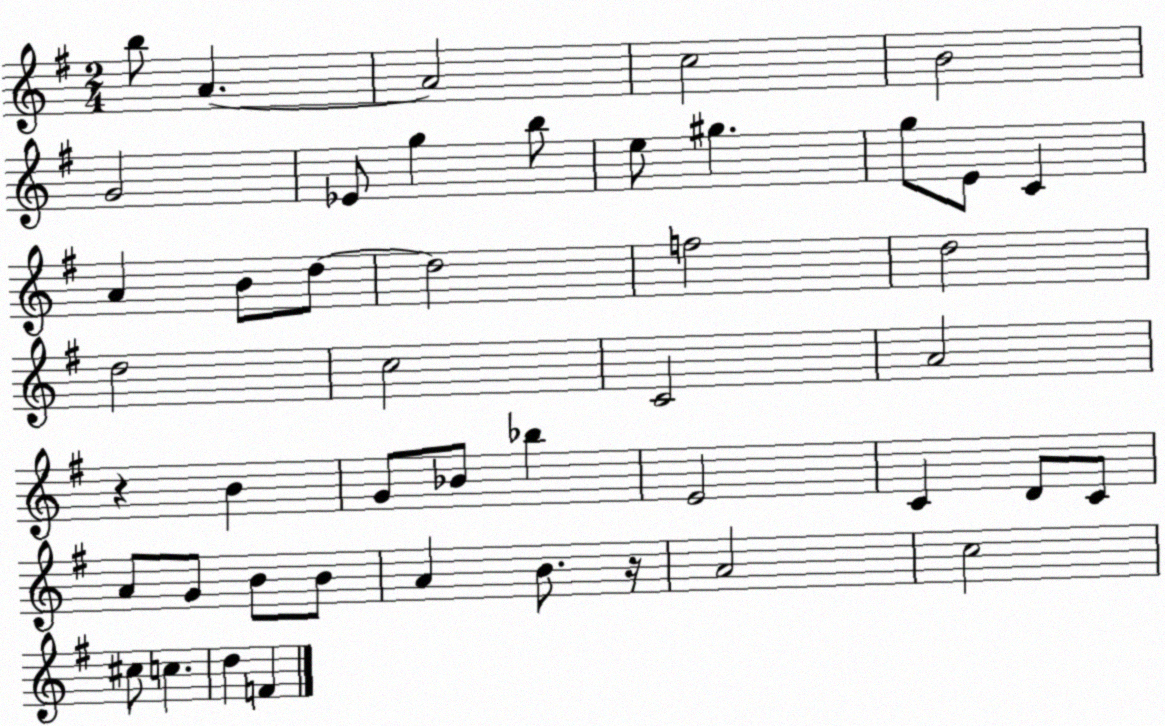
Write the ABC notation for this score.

X:1
T:
M:2/4
L:1/8
K:G
b A3- | A4 | c4 | B4 |
G4 | _E g2 b | e ^g3 | g E C2 |
A2 B d- | d4 | =f4 | d4 |
d4 | c4 | C4 | A4 |
z2 B2 | G _B _b2 | E4 | C2 D C |
A G B B | A2 B3/2 z/2 | A4 | c4 |
^c =c3 | d2 =F2 |]